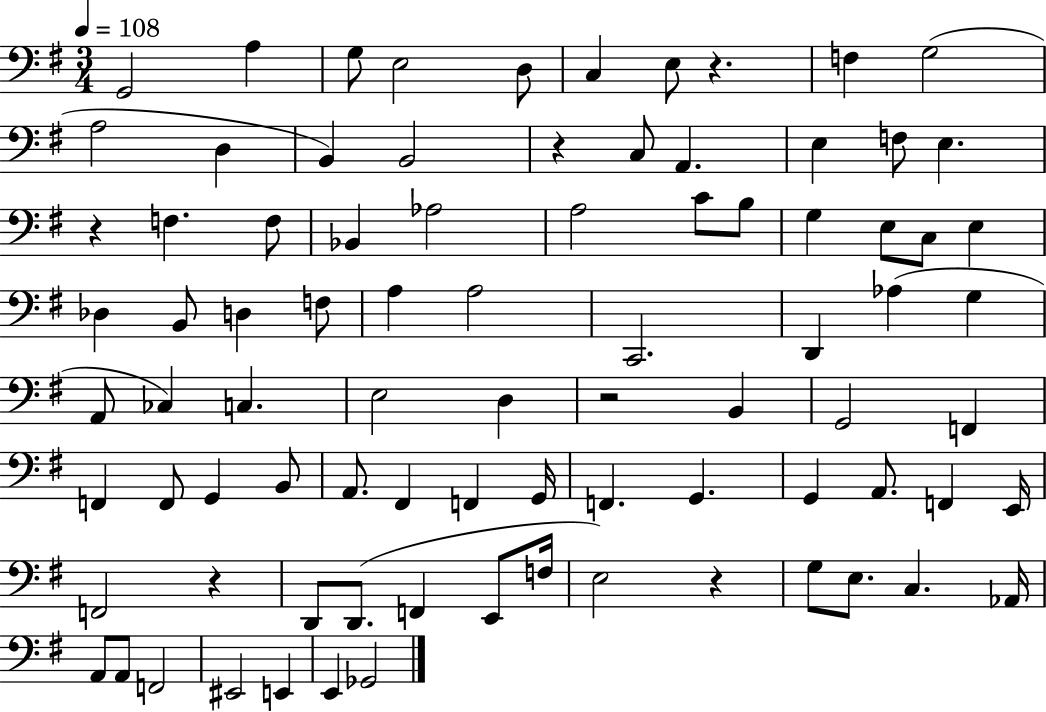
G2/h A3/q G3/e E3/h D3/e C3/q E3/e R/q. F3/q G3/h A3/h D3/q B2/q B2/h R/q C3/e A2/q. E3/q F3/e E3/q. R/q F3/q. F3/e Bb2/q Ab3/h A3/h C4/e B3/e G3/q E3/e C3/e E3/q Db3/q B2/e D3/q F3/e A3/q A3/h C2/h. D2/q Ab3/q G3/q A2/e Cb3/q C3/q. E3/h D3/q R/h B2/q G2/h F2/q F2/q F2/e G2/q B2/e A2/e. F#2/q F2/q G2/s F2/q. G2/q. G2/q A2/e. F2/q E2/s F2/h R/q D2/e D2/e. F2/q E2/e F3/s E3/h R/q G3/e E3/e. C3/q. Ab2/s A2/e A2/e F2/h E#2/h E2/q E2/q Gb2/h